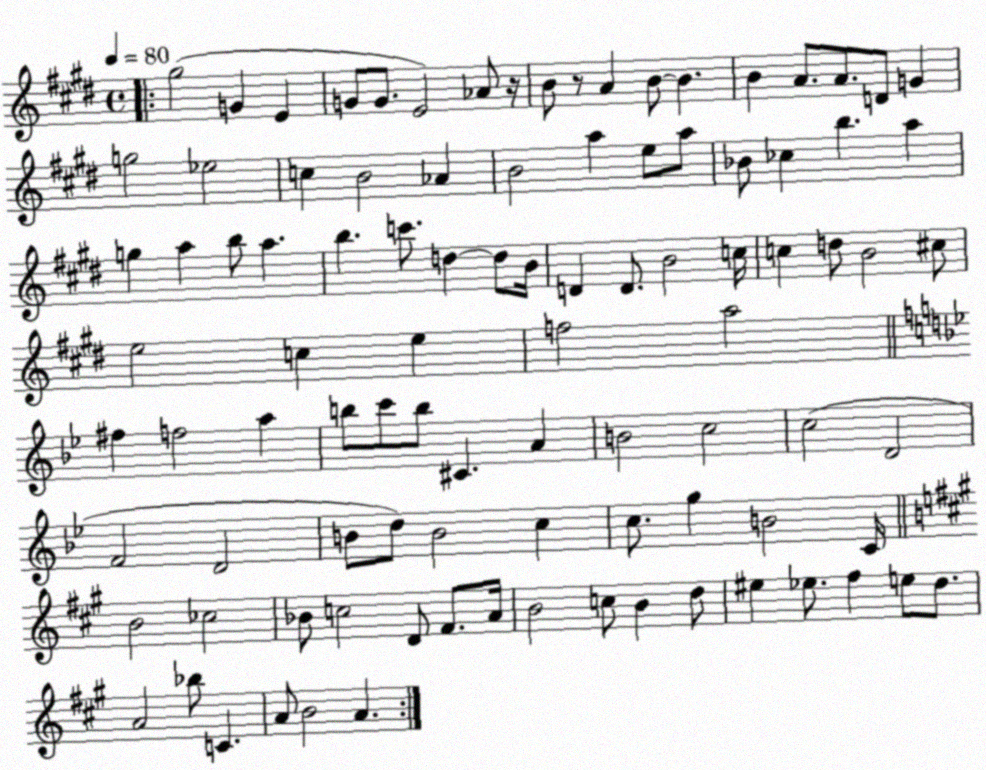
X:1
T:
M:C
L:1/8
Q:1/4=80
K:E
|: (g4 =G2 E2 | =G =G3/2 E4) _A z/2 | B z A2 B- B3 | B2 A3/2 A3/2 =D =G2 |
=g4 _e4 | =c2 B4 _A2 | B4 a2 e a | _B _c2 =b3 a2 |
=g2 a2 b a3 | b3 =c'3/2 =d2- =d B/2 | =D2 =D3/2 B4 =c/2 | =c2 =d B4 ^c |
e4 =c2 e2 | =f4 a4 ||
K:Bb
^f2 =f4 a2 | =b c' =b ^C3 A2 | =B4 c4 | (c4 D4 |
F4 D4 | =B d) =B4 c2 | c3/2 g2 =B4 C/2 ||
K:A
B4 _c4 | _B =c4 D F3/2 A/2 | B4 =c B2 d | ^e2 _e3/2 f2 =e d3/2 |
A4 _b =C3 | A B4 A3 :|